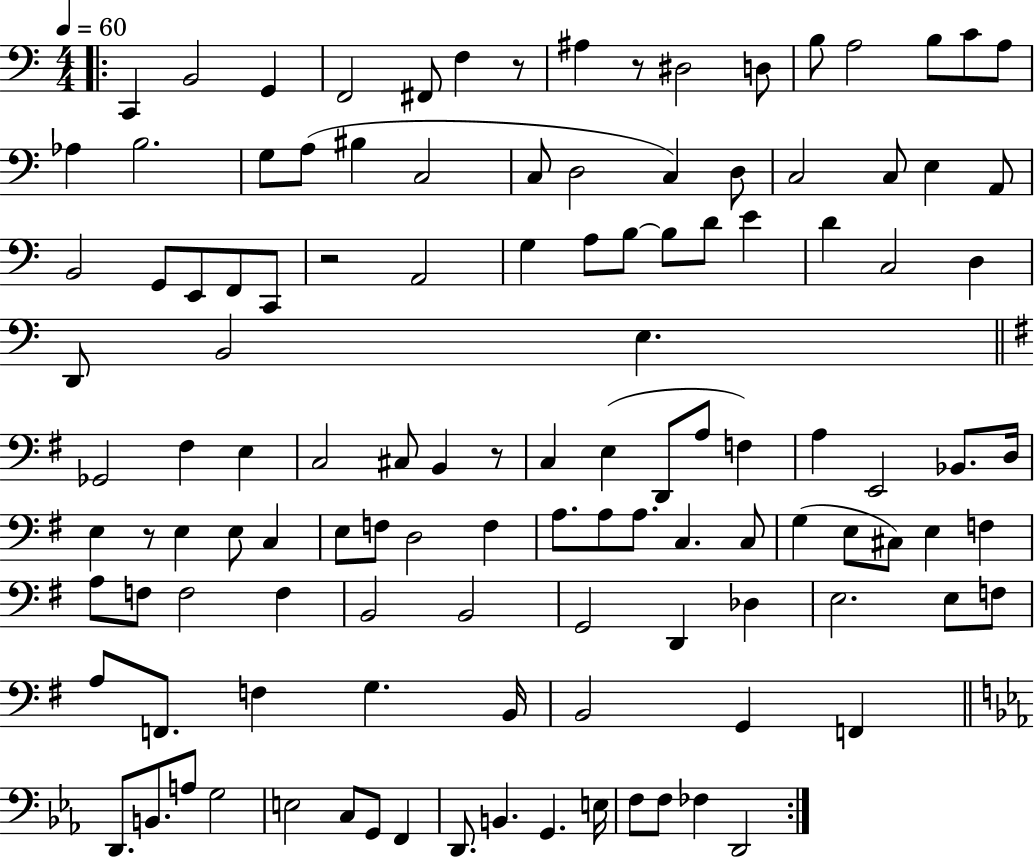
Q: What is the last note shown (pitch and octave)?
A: D2